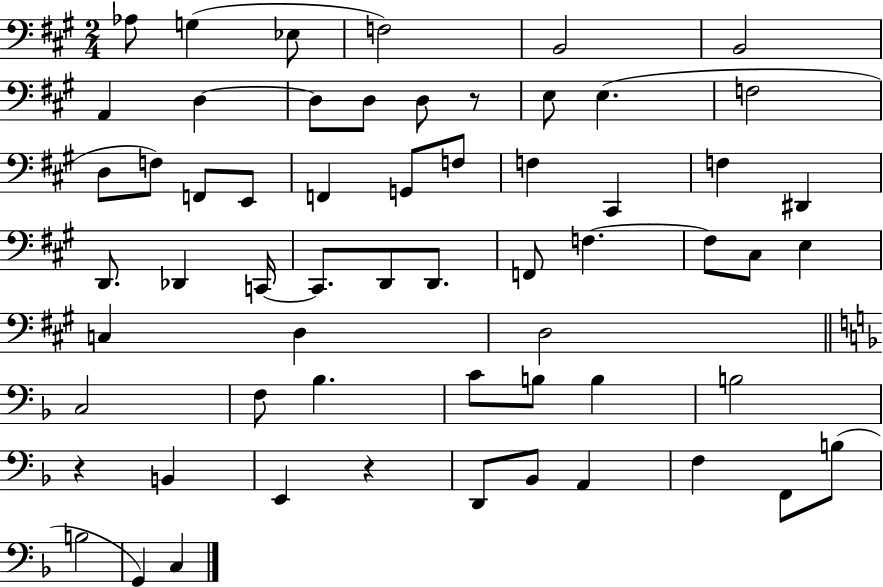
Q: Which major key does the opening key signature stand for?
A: A major